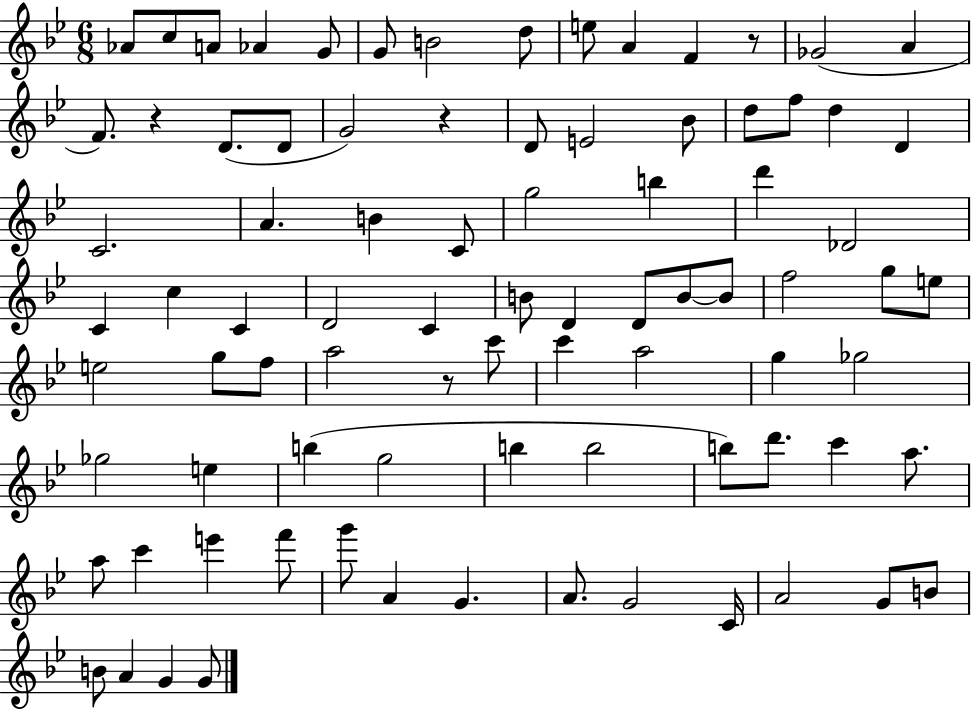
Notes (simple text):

Ab4/e C5/e A4/e Ab4/q G4/e G4/e B4/h D5/e E5/e A4/q F4/q R/e Gb4/h A4/q F4/e. R/q D4/e. D4/e G4/h R/q D4/e E4/h Bb4/e D5/e F5/e D5/q D4/q C4/h. A4/q. B4/q C4/e G5/h B5/q D6/q Db4/h C4/q C5/q C4/q D4/h C4/q B4/e D4/q D4/e B4/e B4/e F5/h G5/e E5/e E5/h G5/e F5/e A5/h R/e C6/e C6/q A5/h G5/q Gb5/h Gb5/h E5/q B5/q G5/h B5/q B5/h B5/e D6/e. C6/q A5/e. A5/e C6/q E6/q F6/e G6/e A4/q G4/q. A4/e. G4/h C4/s A4/h G4/e B4/e B4/e A4/q G4/q G4/e